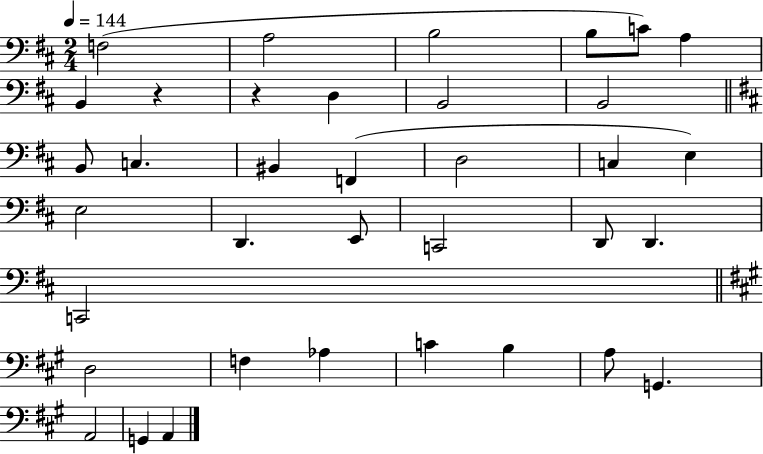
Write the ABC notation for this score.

X:1
T:
M:2/4
L:1/8
Q:1/4=144
K:D clef=bass
(=F,4 | A,4 | B,4 | B, =C) A,2 |
B,,2 z2 | z2 D,2 | B,,4 | B,,4 ||
K:D clef=bass
B,, =C,3 | ^B,,2 (=F,,2 | D,4 | =C,2 E,2) |
E,4 | D,,3 E,, | =C,,4 | D,, D,,3 |
=C,,4 ||
K:A clef=bass
D,4 | =F,2 _A,2 | =C2 B,2 | A, =G,,3 |
A,,4 | =G,,2 A,,2 |]